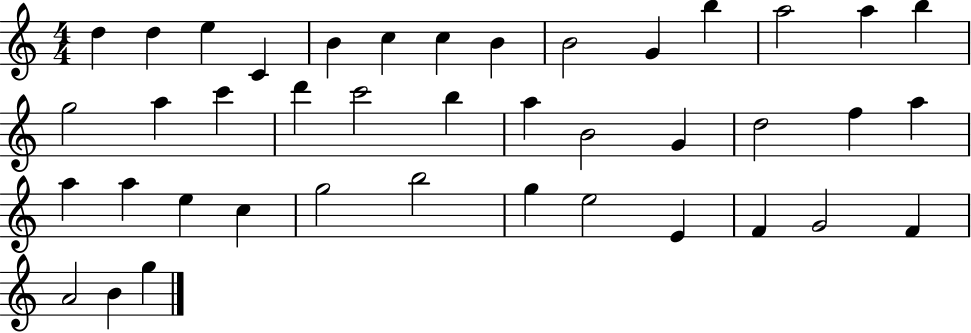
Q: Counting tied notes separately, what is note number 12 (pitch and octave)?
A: A5